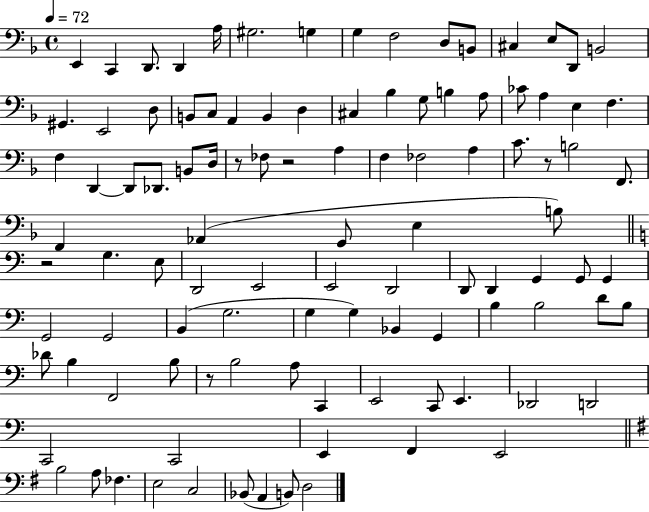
E2/q C2/q D2/e. D2/q A3/s G#3/h. G3/q G3/q F3/h D3/e B2/e C#3/q E3/e D2/e B2/h G#2/q. E2/h D3/e B2/e C3/e A2/q B2/q D3/q C#3/q Bb3/q G3/e B3/q A3/e Cb4/e A3/q E3/q F3/q. F3/q D2/q D2/e Db2/e. B2/e D3/s R/e Fb3/e R/h A3/q F3/q Fb3/h A3/q C4/e. R/e B3/h F2/e. F2/q Ab2/q G2/e E3/q B3/e R/h G3/q. E3/e D2/h E2/h E2/h D2/h D2/e D2/q G2/q G2/e G2/q G2/h G2/h B2/q G3/h. G3/q G3/q Bb2/q G2/q B3/q B3/h D4/e B3/e Db4/e B3/q F2/h B3/e R/e B3/h A3/e C2/q E2/h C2/e E2/q. Db2/h D2/h C2/h C2/h E2/q F2/q E2/h B3/h A3/e Fb3/q. E3/h C3/h Bb2/e A2/q B2/e D3/h